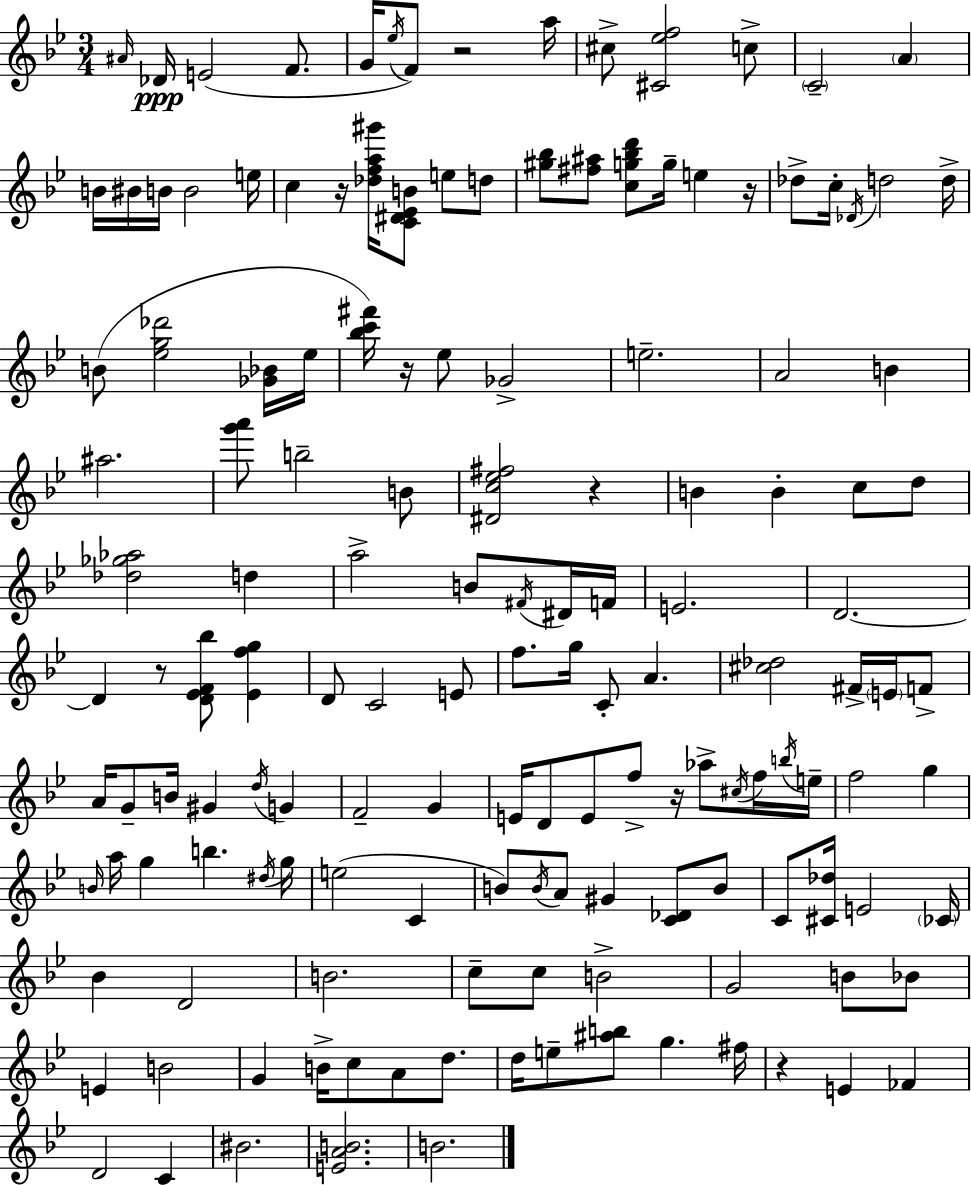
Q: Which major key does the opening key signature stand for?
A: Bb major